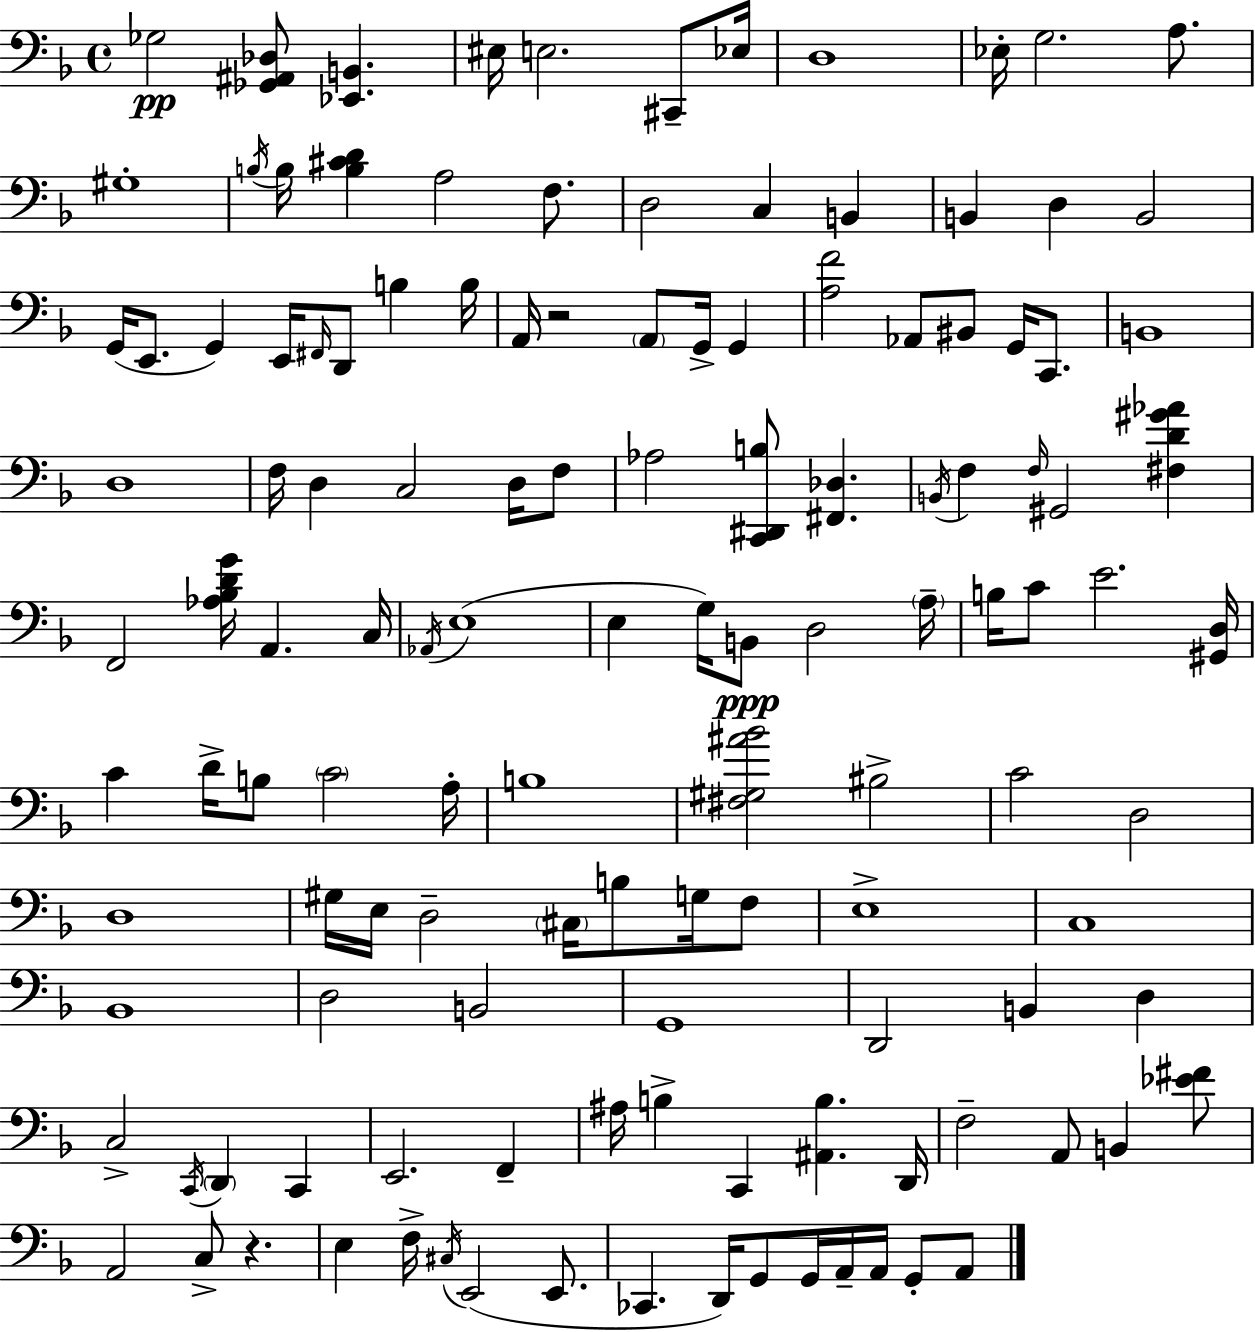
Gb3/h [Gb2,A#2,Db3]/e [Eb2,B2]/q. E#3/s E3/h. C#2/e Eb3/s D3/w Eb3/s G3/h. A3/e. G#3/w {B3/s} B3/s [B3,C#4,D4]/q A3/h F3/e. D3/h C3/q B2/q B2/q D3/q B2/h G2/s E2/e. G2/q E2/s {F#2/s} D2/e B3/q B3/s A2/s R/h A2/e G2/s G2/q [A3,F4]/h Ab2/e B#2/e G2/s C2/e. B2/w D3/w F3/s D3/q C3/h D3/s F3/e Ab3/h [C2,D#2,B3]/e [F#2,Db3]/q. {B2/s} F3/q {F3/s} G#2/h [F#3,D4,G#4,Ab4]/q F2/h [Ab3,Bb3,D4,G4]/s A2/q. C3/s {Ab2/s} E3/w E3/q G3/s B2/e D3/h A3/s B3/s C4/e E4/h. [G#2,D3]/s C4/q D4/s B3/e C4/h A3/s B3/w [F#3,G#3,A#4,Bb4]/h B#3/h C4/h D3/h D3/w G#3/s E3/s D3/h C#3/s B3/e G3/s F3/e E3/w C3/w Bb2/w D3/h B2/h G2/w D2/h B2/q D3/q C3/h {C2/s} D2/q C2/q E2/h. F2/q A#3/s B3/q C2/q [A#2,B3]/q. D2/s F3/h A2/e B2/q [Eb4,F#4]/e A2/h C3/e R/q. E3/q F3/s {C#3/s} E2/h E2/e. Cb2/q. D2/s G2/e G2/s A2/s A2/s G2/e A2/e